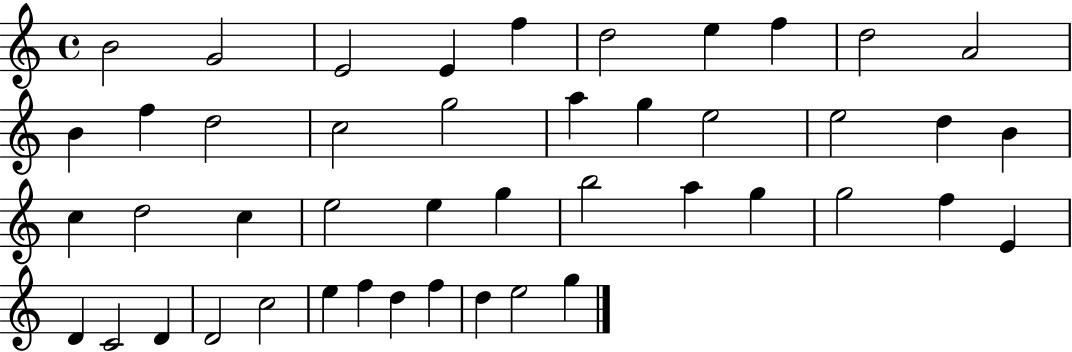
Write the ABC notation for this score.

X:1
T:
M:C
L:1/8
K:C
B4 G4 | E4 E2 f2 | d4 e2 f2 | d4 A4 |
B2 f2 d4 | c4 g4 | a2 g2 e4 | e4 d2 B2 |
c2 d4 c2 | e4 e2 g2 | b4 a2 g2 | g4 f2 E2 |
D2 C4 D2 | D4 c4 | e2 f2 d2 f2 | d2 e4 g2 |]